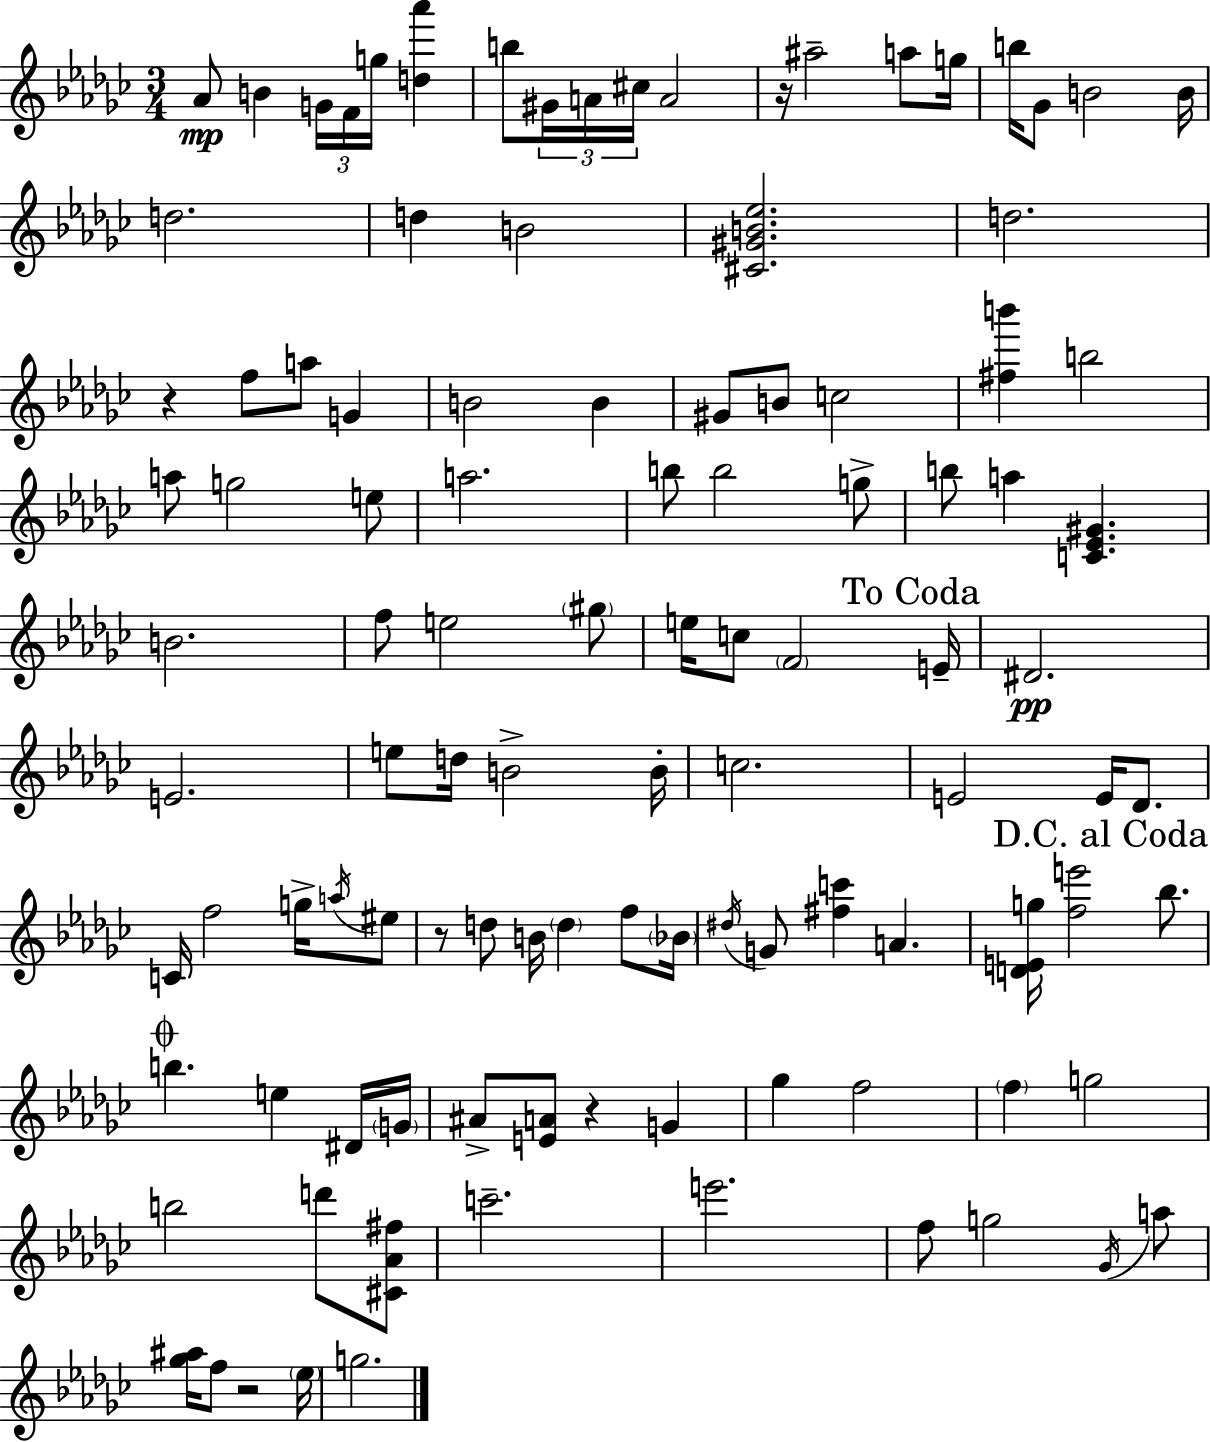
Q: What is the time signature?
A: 3/4